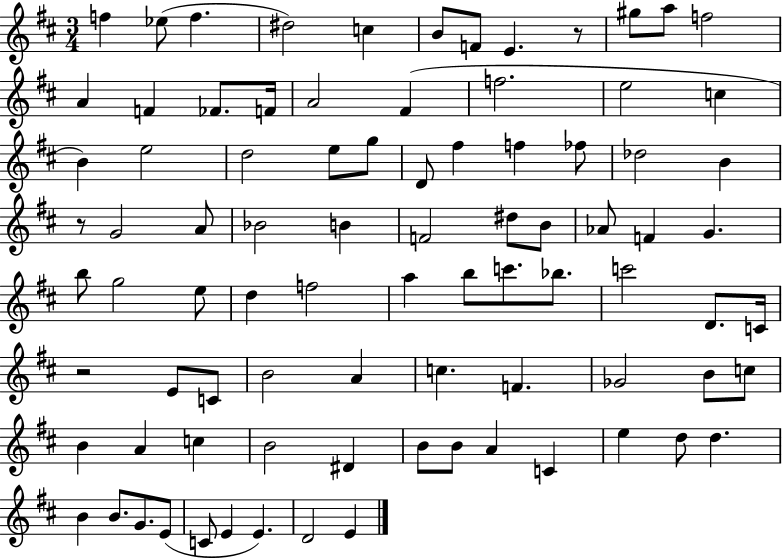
{
  \clef treble
  \numericTimeSignature
  \time 3/4
  \key d \major
  f''4 ees''8( f''4. | dis''2) c''4 | b'8 f'8 e'4. r8 | gis''8 a''8 f''2 | \break a'4 f'4 fes'8. f'16 | a'2 fis'4( | f''2. | e''2 c''4 | \break b'4) e''2 | d''2 e''8 g''8 | d'8 fis''4 f''4 fes''8 | des''2 b'4 | \break r8 g'2 a'8 | bes'2 b'4 | f'2 dis''8 b'8 | aes'8 f'4 g'4. | \break b''8 g''2 e''8 | d''4 f''2 | a''4 b''8 c'''8. bes''8. | c'''2 d'8. c'16 | \break r2 e'8 c'8 | b'2 a'4 | c''4. f'4. | ges'2 b'8 c''8 | \break b'4 a'4 c''4 | b'2 dis'4 | b'8 b'8 a'4 c'4 | e''4 d''8 d''4. | \break b'4 b'8. g'8. e'8( | c'8 e'4 e'4.) | d'2 e'4 | \bar "|."
}